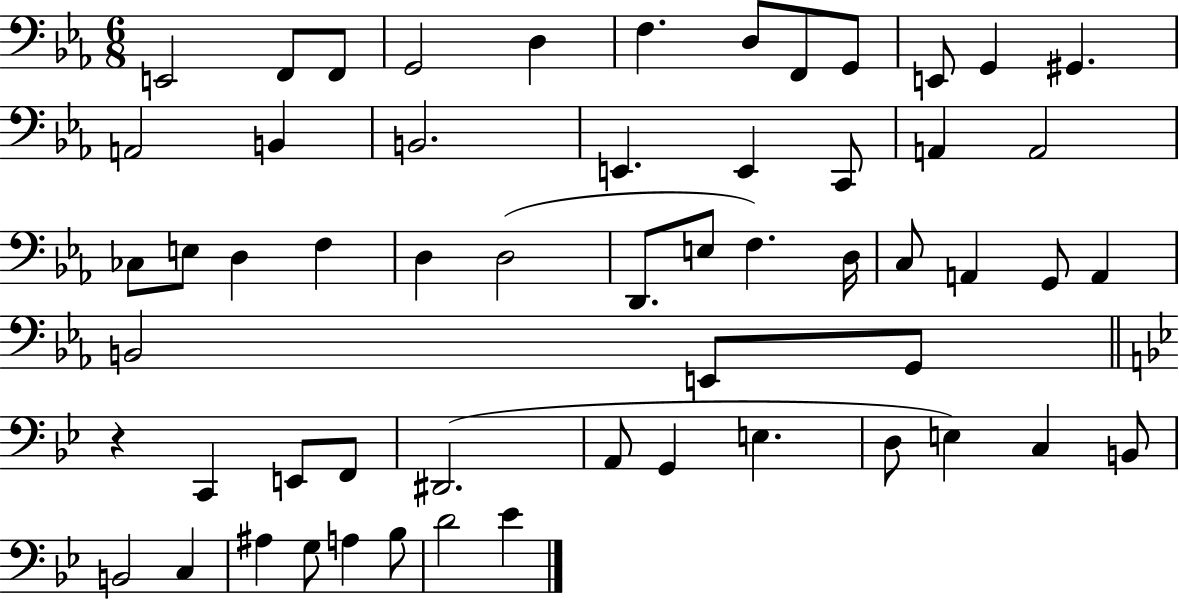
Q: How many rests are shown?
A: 1